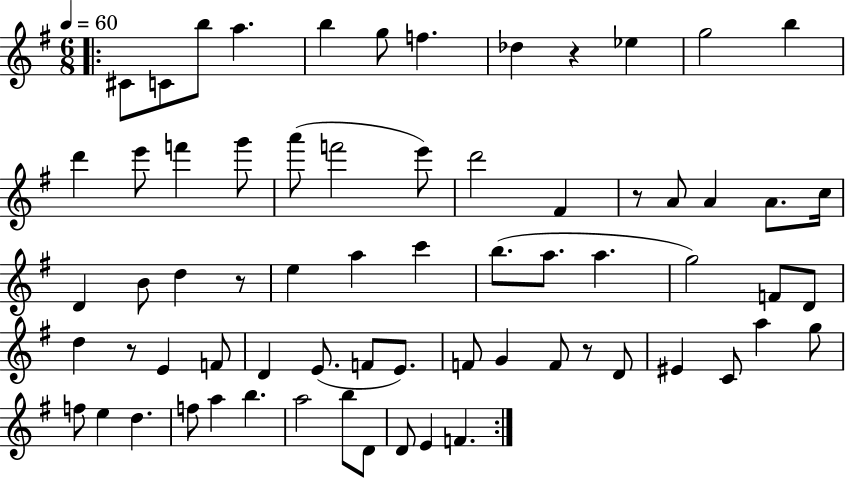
C#4/e C4/e B5/e A5/q. B5/q G5/e F5/q. Db5/q R/q Eb5/q G5/h B5/q D6/q E6/e F6/q G6/e A6/e F6/h E6/e D6/h F#4/q R/e A4/e A4/q A4/e. C5/s D4/q B4/e D5/q R/e E5/q A5/q C6/q B5/e. A5/e. A5/q. G5/h F4/e D4/e D5/q R/e E4/q F4/e D4/q E4/e. F4/e E4/e. F4/e G4/q F4/e R/e D4/e E#4/q C4/e A5/q G5/e F5/e E5/q D5/q. F5/e A5/q B5/q. A5/h B5/e D4/e D4/e E4/q F4/q.